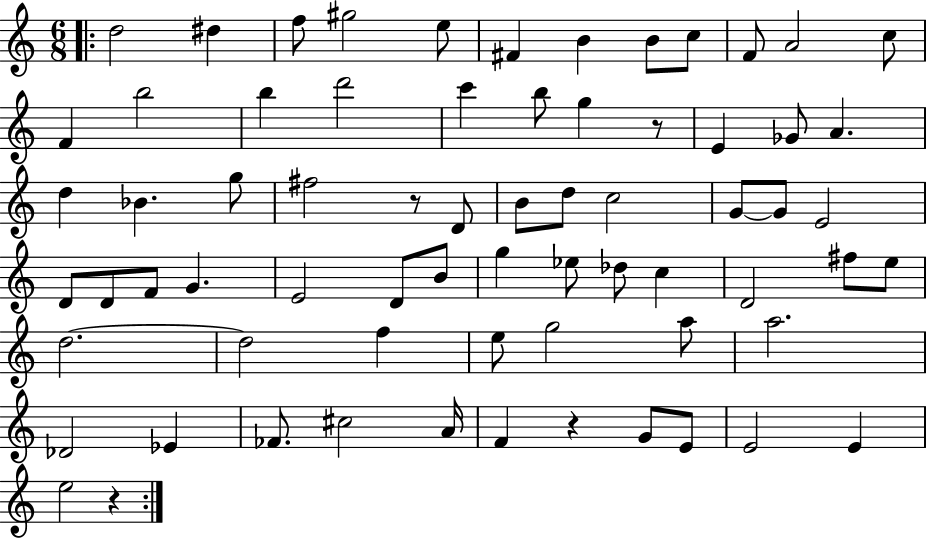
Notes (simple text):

D5/h D#5/q F5/e G#5/h E5/e F#4/q B4/q B4/e C5/e F4/e A4/h C5/e F4/q B5/h B5/q D6/h C6/q B5/e G5/q R/e E4/q Gb4/e A4/q. D5/q Bb4/q. G5/e F#5/h R/e D4/e B4/e D5/e C5/h G4/e G4/e E4/h D4/e D4/e F4/e G4/q. E4/h D4/e B4/e G5/q Eb5/e Db5/e C5/q D4/h F#5/e E5/e D5/h. D5/h F5/q E5/e G5/h A5/e A5/h. Db4/h Eb4/q Fb4/e. C#5/h A4/s F4/q R/q G4/e E4/e E4/h E4/q E5/h R/q